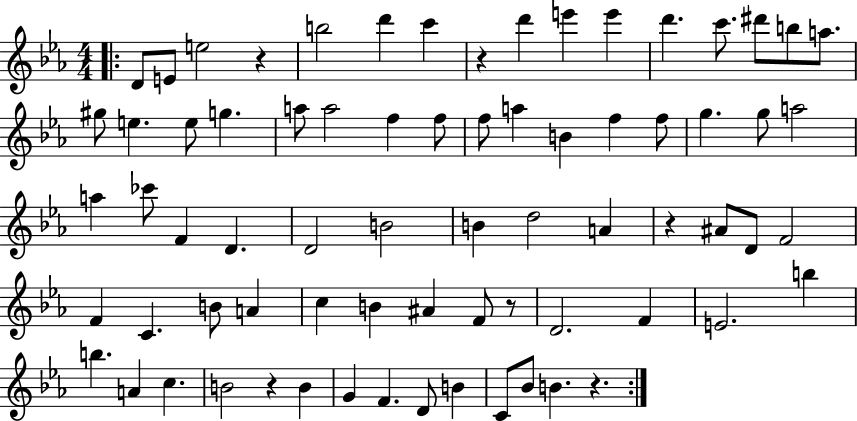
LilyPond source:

{
  \clef treble
  \numericTimeSignature
  \time 4/4
  \key ees \major
  \repeat volta 2 { \bar ".|:" d'8 e'8 e''2 r4 | b''2 d'''4 c'''4 | r4 d'''4 e'''4 e'''4 | d'''4. c'''8. dis'''8 b''8 a''8. | \break gis''8 e''4. e''8 g''4. | a''8 a''2 f''4 f''8 | f''8 a''4 b'4 f''4 f''8 | g''4. g''8 a''2 | \break a''4 ces'''8 f'4 d'4. | d'2 b'2 | b'4 d''2 a'4 | r4 ais'8 d'8 f'2 | \break f'4 c'4. b'8 a'4 | c''4 b'4 ais'4 f'8 r8 | d'2. f'4 | e'2. b''4 | \break b''4. a'4 c''4. | b'2 r4 b'4 | g'4 f'4. d'8 b'4 | c'8 bes'8 b'4. r4. | \break }
}